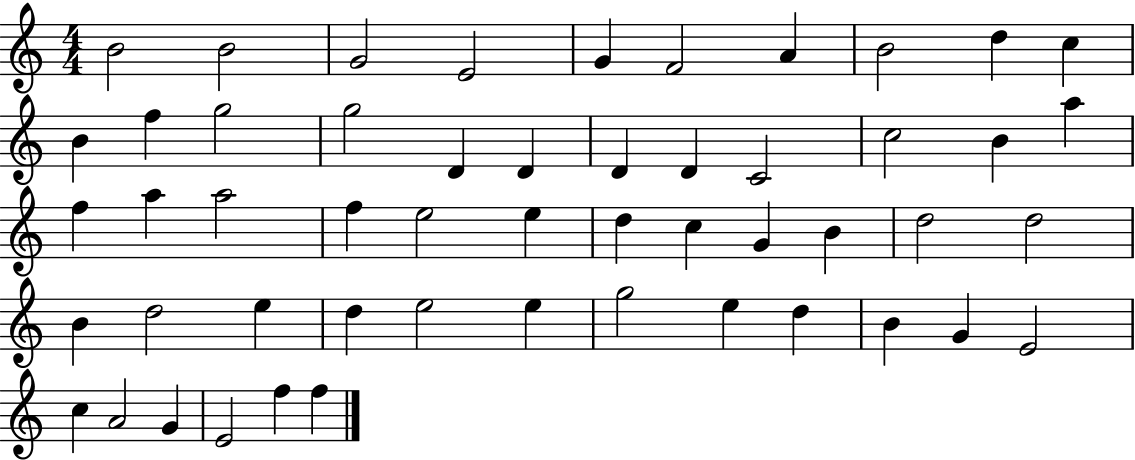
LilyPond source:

{
  \clef treble
  \numericTimeSignature
  \time 4/4
  \key c \major
  b'2 b'2 | g'2 e'2 | g'4 f'2 a'4 | b'2 d''4 c''4 | \break b'4 f''4 g''2 | g''2 d'4 d'4 | d'4 d'4 c'2 | c''2 b'4 a''4 | \break f''4 a''4 a''2 | f''4 e''2 e''4 | d''4 c''4 g'4 b'4 | d''2 d''2 | \break b'4 d''2 e''4 | d''4 e''2 e''4 | g''2 e''4 d''4 | b'4 g'4 e'2 | \break c''4 a'2 g'4 | e'2 f''4 f''4 | \bar "|."
}